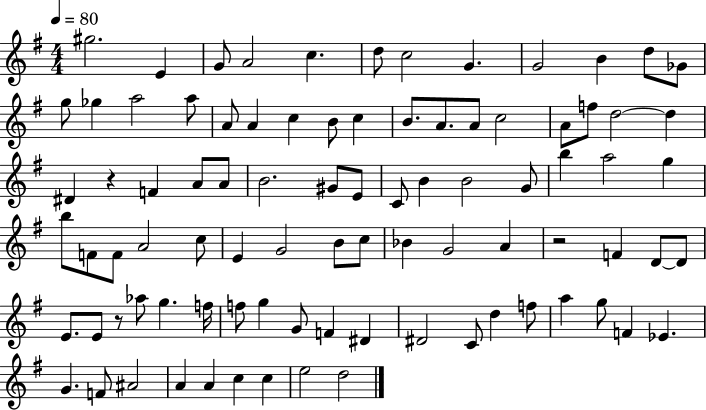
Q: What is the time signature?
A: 4/4